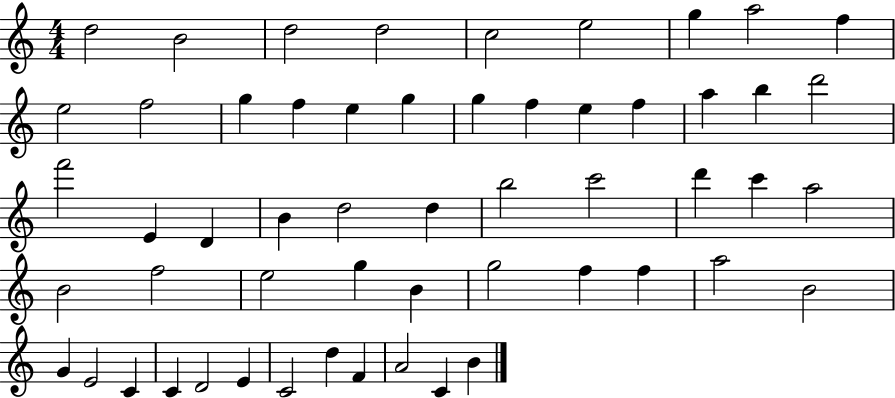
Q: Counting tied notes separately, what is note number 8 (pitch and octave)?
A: A5